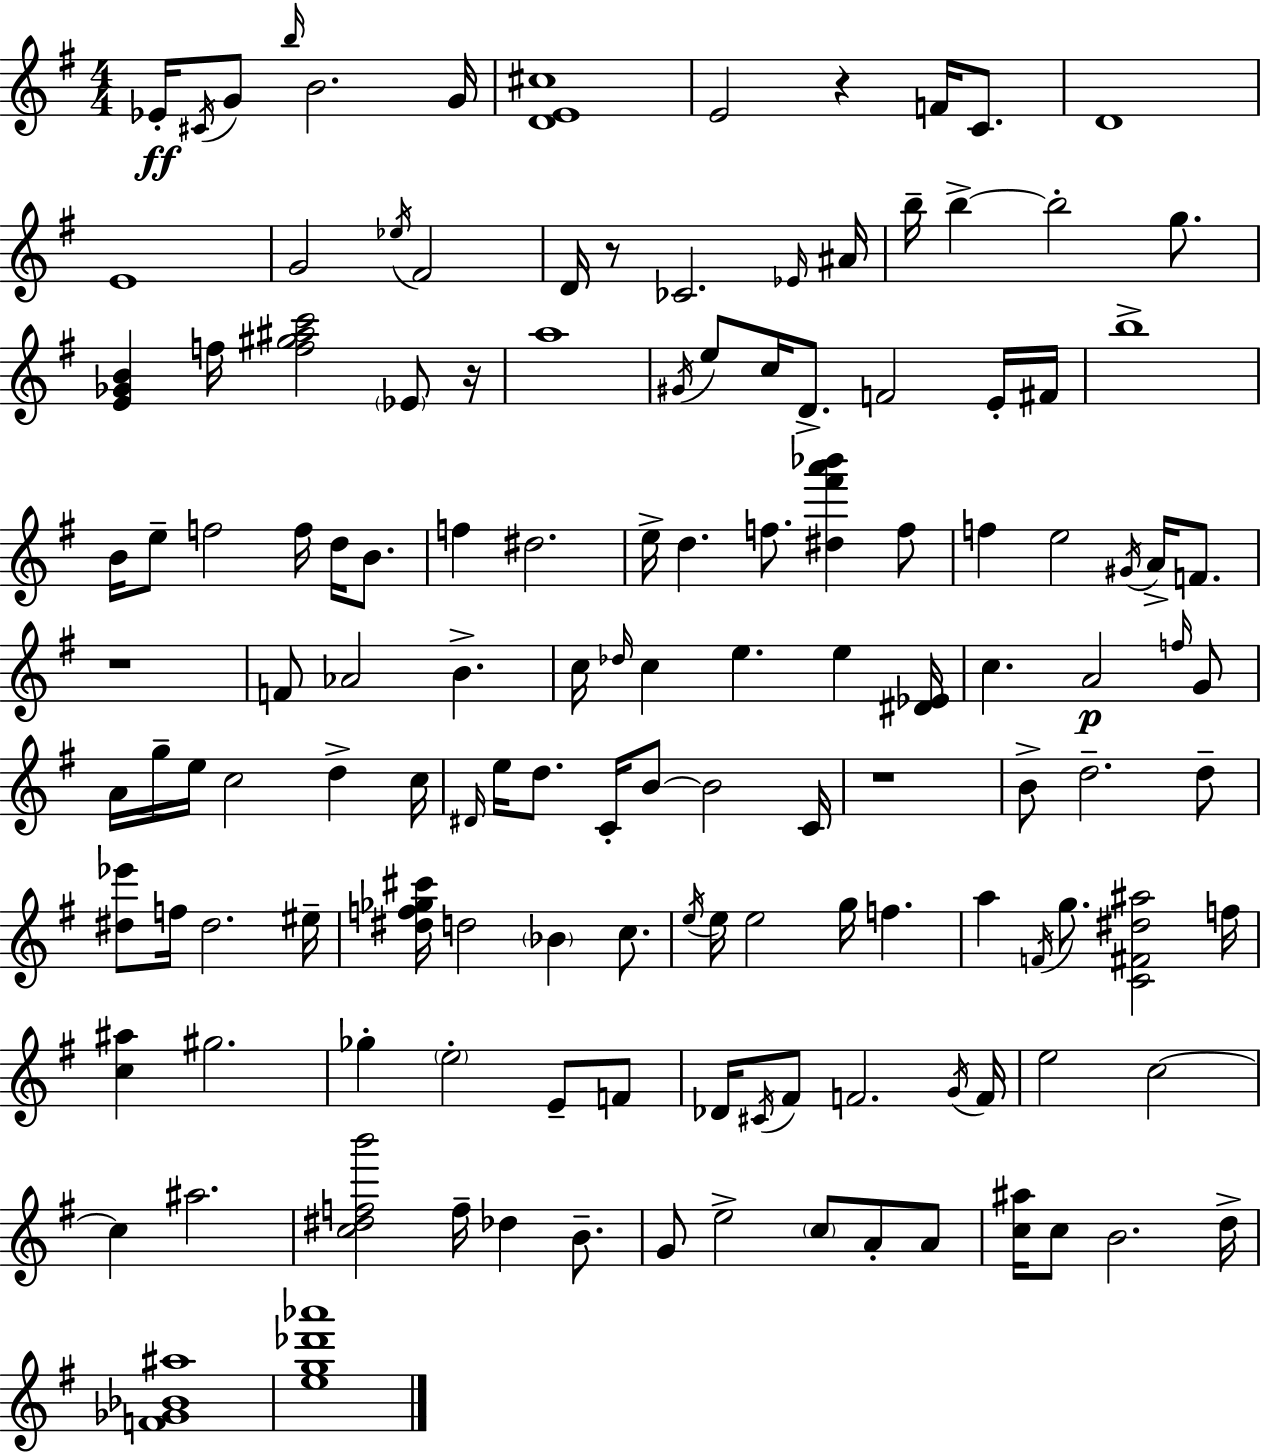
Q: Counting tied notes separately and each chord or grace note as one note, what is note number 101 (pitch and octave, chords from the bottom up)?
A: F5